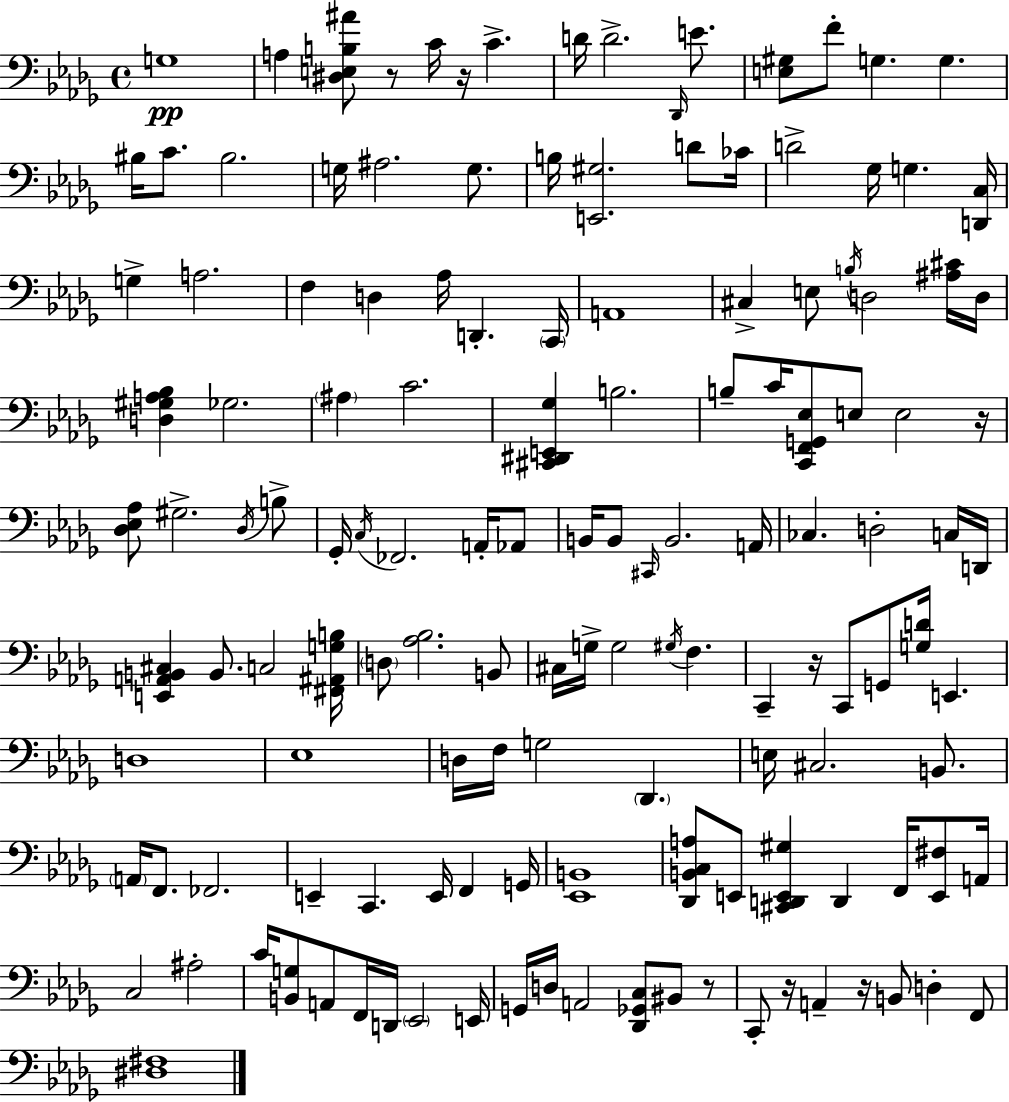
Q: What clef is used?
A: bass